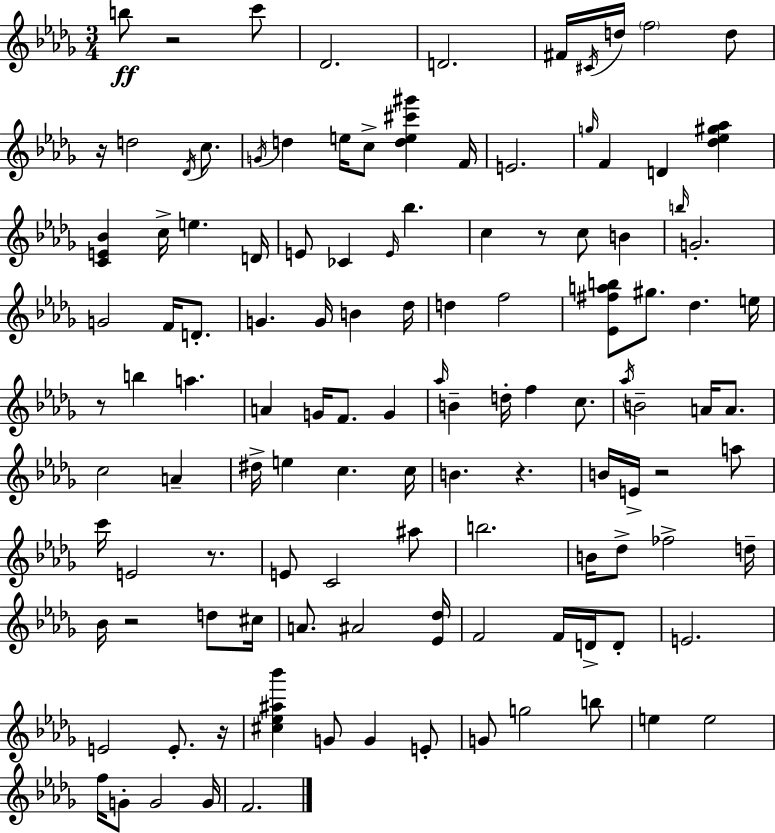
{
  \clef treble
  \numericTimeSignature
  \time 3/4
  \key bes \minor
  b''8\ff r2 c'''8 | des'2. | d'2. | fis'16 \acciaccatura { cis'16 } d''16 \parenthesize f''2 d''8 | \break r16 d''2 \acciaccatura { des'16 } c''8. | \acciaccatura { g'16 } d''4 e''16 c''8-> <d'' e'' cis''' gis'''>4 f'16 | e'2. | \grace { g''16 } f'4 d'4 <des'' ees'' gis'' aes''>4 | \break <c' e' bes'>4 c''16-> e''4. d'16 | e'8 ces'4 \grace { e'16 } bes''4. | c''4 r8 c''8 b'4 | \grace { b''16 } g'2.-. | \break g'2 f'16 d'8.-. | g'4. g'16 b'4 des''16 | d''4 f''2 | <ees' fis'' a'' b''>8 gis''8. des''4. e''16 | \break r8 b''4 a''4. | a'4 g'16 f'8. g'4 | \grace { aes''16 } b'4-- d''16-. f''4 c''8. | \acciaccatura { aes''16 } b'2-- a'16 a'8. | \break c''2 a'4-- | dis''16-> e''4 c''4. c''16 | b'4. r4. | b'16 e'16-> r2 a''8 | \break c'''16 e'2 r8. | e'8 c'2 ais''8 | b''2. | b'16 des''8-> fes''2-> d''16-- | \break bes'16 r2 d''8 cis''16 | a'8. ais'2 <ees' des''>16 | f'2 f'16 d'16-> d'8-. | e'2. | \break e'2 e'8.-. r16 | <cis'' ees'' ais'' bes'''>4 g'8 g'4 e'8-. | g'8 g''2 b''8 | e''4 e''2 | \break f''16 g'8-. g'2 g'16 | f'2. | \bar "|."
}